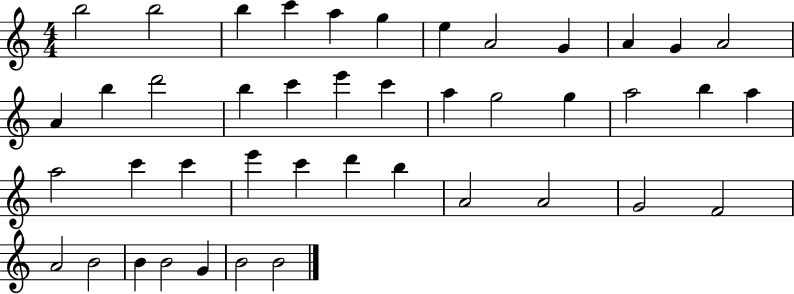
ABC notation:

X:1
T:
M:4/4
L:1/8
K:C
b4 b4 | b2 c'2 a2 g2 | e2 A4 G2 | A2 G2 A4 |
A2 b2 d'4 | b2 c'2 e'2 c'2 | a2 g4 g2 | a4 b2 a2 |
a4 c'2 c'2 | e'2 c'2 d'2 b2 | A4 A4 | G4 F4 |
A4 B4 | B2 B4 G2 | B4 B4 |]